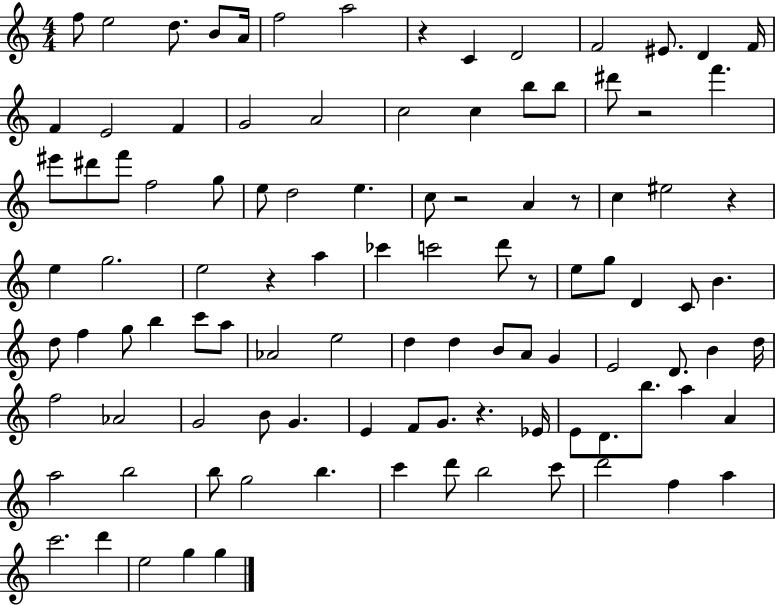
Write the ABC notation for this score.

X:1
T:
M:4/4
L:1/8
K:C
f e4 d3/2 B A/2 | f4 a4 | z2 C2 D4 | F4 ^E3/2 D2 F/2 |
F2 E4 F2 | G4 A4 | c4 c2 b b | ^d' z4 f'3 |
^e' ^d' f' f4 g | e d4 e3 | c z4 A2 z | c2 ^e4 z2 |
e2 g6 | e4 z2 a2 | _c'2 =c'4 d' z | e g D2 C B3 |
d f2 g b2 c' a | _A4 e4 | d2 d2 B A G2 | E4 D3/2 B2 d/2 |
f4 _A4 | G4 B G3 | E2 F G3/2 z3 _E/2 | E D3/2 b3/2 a2 A2 |
a4 b4 | b g4 b3 | c'2 d' b4 c' | d'4 f2 a2 |
c'6 d'2 | e4 g2 g2 |]